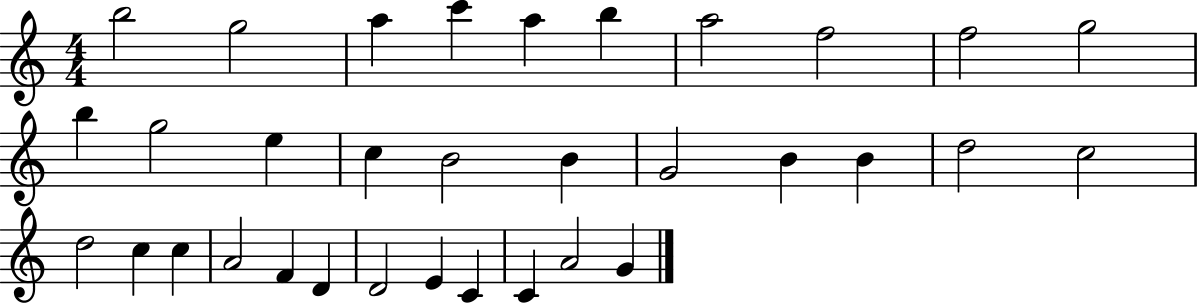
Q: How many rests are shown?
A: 0